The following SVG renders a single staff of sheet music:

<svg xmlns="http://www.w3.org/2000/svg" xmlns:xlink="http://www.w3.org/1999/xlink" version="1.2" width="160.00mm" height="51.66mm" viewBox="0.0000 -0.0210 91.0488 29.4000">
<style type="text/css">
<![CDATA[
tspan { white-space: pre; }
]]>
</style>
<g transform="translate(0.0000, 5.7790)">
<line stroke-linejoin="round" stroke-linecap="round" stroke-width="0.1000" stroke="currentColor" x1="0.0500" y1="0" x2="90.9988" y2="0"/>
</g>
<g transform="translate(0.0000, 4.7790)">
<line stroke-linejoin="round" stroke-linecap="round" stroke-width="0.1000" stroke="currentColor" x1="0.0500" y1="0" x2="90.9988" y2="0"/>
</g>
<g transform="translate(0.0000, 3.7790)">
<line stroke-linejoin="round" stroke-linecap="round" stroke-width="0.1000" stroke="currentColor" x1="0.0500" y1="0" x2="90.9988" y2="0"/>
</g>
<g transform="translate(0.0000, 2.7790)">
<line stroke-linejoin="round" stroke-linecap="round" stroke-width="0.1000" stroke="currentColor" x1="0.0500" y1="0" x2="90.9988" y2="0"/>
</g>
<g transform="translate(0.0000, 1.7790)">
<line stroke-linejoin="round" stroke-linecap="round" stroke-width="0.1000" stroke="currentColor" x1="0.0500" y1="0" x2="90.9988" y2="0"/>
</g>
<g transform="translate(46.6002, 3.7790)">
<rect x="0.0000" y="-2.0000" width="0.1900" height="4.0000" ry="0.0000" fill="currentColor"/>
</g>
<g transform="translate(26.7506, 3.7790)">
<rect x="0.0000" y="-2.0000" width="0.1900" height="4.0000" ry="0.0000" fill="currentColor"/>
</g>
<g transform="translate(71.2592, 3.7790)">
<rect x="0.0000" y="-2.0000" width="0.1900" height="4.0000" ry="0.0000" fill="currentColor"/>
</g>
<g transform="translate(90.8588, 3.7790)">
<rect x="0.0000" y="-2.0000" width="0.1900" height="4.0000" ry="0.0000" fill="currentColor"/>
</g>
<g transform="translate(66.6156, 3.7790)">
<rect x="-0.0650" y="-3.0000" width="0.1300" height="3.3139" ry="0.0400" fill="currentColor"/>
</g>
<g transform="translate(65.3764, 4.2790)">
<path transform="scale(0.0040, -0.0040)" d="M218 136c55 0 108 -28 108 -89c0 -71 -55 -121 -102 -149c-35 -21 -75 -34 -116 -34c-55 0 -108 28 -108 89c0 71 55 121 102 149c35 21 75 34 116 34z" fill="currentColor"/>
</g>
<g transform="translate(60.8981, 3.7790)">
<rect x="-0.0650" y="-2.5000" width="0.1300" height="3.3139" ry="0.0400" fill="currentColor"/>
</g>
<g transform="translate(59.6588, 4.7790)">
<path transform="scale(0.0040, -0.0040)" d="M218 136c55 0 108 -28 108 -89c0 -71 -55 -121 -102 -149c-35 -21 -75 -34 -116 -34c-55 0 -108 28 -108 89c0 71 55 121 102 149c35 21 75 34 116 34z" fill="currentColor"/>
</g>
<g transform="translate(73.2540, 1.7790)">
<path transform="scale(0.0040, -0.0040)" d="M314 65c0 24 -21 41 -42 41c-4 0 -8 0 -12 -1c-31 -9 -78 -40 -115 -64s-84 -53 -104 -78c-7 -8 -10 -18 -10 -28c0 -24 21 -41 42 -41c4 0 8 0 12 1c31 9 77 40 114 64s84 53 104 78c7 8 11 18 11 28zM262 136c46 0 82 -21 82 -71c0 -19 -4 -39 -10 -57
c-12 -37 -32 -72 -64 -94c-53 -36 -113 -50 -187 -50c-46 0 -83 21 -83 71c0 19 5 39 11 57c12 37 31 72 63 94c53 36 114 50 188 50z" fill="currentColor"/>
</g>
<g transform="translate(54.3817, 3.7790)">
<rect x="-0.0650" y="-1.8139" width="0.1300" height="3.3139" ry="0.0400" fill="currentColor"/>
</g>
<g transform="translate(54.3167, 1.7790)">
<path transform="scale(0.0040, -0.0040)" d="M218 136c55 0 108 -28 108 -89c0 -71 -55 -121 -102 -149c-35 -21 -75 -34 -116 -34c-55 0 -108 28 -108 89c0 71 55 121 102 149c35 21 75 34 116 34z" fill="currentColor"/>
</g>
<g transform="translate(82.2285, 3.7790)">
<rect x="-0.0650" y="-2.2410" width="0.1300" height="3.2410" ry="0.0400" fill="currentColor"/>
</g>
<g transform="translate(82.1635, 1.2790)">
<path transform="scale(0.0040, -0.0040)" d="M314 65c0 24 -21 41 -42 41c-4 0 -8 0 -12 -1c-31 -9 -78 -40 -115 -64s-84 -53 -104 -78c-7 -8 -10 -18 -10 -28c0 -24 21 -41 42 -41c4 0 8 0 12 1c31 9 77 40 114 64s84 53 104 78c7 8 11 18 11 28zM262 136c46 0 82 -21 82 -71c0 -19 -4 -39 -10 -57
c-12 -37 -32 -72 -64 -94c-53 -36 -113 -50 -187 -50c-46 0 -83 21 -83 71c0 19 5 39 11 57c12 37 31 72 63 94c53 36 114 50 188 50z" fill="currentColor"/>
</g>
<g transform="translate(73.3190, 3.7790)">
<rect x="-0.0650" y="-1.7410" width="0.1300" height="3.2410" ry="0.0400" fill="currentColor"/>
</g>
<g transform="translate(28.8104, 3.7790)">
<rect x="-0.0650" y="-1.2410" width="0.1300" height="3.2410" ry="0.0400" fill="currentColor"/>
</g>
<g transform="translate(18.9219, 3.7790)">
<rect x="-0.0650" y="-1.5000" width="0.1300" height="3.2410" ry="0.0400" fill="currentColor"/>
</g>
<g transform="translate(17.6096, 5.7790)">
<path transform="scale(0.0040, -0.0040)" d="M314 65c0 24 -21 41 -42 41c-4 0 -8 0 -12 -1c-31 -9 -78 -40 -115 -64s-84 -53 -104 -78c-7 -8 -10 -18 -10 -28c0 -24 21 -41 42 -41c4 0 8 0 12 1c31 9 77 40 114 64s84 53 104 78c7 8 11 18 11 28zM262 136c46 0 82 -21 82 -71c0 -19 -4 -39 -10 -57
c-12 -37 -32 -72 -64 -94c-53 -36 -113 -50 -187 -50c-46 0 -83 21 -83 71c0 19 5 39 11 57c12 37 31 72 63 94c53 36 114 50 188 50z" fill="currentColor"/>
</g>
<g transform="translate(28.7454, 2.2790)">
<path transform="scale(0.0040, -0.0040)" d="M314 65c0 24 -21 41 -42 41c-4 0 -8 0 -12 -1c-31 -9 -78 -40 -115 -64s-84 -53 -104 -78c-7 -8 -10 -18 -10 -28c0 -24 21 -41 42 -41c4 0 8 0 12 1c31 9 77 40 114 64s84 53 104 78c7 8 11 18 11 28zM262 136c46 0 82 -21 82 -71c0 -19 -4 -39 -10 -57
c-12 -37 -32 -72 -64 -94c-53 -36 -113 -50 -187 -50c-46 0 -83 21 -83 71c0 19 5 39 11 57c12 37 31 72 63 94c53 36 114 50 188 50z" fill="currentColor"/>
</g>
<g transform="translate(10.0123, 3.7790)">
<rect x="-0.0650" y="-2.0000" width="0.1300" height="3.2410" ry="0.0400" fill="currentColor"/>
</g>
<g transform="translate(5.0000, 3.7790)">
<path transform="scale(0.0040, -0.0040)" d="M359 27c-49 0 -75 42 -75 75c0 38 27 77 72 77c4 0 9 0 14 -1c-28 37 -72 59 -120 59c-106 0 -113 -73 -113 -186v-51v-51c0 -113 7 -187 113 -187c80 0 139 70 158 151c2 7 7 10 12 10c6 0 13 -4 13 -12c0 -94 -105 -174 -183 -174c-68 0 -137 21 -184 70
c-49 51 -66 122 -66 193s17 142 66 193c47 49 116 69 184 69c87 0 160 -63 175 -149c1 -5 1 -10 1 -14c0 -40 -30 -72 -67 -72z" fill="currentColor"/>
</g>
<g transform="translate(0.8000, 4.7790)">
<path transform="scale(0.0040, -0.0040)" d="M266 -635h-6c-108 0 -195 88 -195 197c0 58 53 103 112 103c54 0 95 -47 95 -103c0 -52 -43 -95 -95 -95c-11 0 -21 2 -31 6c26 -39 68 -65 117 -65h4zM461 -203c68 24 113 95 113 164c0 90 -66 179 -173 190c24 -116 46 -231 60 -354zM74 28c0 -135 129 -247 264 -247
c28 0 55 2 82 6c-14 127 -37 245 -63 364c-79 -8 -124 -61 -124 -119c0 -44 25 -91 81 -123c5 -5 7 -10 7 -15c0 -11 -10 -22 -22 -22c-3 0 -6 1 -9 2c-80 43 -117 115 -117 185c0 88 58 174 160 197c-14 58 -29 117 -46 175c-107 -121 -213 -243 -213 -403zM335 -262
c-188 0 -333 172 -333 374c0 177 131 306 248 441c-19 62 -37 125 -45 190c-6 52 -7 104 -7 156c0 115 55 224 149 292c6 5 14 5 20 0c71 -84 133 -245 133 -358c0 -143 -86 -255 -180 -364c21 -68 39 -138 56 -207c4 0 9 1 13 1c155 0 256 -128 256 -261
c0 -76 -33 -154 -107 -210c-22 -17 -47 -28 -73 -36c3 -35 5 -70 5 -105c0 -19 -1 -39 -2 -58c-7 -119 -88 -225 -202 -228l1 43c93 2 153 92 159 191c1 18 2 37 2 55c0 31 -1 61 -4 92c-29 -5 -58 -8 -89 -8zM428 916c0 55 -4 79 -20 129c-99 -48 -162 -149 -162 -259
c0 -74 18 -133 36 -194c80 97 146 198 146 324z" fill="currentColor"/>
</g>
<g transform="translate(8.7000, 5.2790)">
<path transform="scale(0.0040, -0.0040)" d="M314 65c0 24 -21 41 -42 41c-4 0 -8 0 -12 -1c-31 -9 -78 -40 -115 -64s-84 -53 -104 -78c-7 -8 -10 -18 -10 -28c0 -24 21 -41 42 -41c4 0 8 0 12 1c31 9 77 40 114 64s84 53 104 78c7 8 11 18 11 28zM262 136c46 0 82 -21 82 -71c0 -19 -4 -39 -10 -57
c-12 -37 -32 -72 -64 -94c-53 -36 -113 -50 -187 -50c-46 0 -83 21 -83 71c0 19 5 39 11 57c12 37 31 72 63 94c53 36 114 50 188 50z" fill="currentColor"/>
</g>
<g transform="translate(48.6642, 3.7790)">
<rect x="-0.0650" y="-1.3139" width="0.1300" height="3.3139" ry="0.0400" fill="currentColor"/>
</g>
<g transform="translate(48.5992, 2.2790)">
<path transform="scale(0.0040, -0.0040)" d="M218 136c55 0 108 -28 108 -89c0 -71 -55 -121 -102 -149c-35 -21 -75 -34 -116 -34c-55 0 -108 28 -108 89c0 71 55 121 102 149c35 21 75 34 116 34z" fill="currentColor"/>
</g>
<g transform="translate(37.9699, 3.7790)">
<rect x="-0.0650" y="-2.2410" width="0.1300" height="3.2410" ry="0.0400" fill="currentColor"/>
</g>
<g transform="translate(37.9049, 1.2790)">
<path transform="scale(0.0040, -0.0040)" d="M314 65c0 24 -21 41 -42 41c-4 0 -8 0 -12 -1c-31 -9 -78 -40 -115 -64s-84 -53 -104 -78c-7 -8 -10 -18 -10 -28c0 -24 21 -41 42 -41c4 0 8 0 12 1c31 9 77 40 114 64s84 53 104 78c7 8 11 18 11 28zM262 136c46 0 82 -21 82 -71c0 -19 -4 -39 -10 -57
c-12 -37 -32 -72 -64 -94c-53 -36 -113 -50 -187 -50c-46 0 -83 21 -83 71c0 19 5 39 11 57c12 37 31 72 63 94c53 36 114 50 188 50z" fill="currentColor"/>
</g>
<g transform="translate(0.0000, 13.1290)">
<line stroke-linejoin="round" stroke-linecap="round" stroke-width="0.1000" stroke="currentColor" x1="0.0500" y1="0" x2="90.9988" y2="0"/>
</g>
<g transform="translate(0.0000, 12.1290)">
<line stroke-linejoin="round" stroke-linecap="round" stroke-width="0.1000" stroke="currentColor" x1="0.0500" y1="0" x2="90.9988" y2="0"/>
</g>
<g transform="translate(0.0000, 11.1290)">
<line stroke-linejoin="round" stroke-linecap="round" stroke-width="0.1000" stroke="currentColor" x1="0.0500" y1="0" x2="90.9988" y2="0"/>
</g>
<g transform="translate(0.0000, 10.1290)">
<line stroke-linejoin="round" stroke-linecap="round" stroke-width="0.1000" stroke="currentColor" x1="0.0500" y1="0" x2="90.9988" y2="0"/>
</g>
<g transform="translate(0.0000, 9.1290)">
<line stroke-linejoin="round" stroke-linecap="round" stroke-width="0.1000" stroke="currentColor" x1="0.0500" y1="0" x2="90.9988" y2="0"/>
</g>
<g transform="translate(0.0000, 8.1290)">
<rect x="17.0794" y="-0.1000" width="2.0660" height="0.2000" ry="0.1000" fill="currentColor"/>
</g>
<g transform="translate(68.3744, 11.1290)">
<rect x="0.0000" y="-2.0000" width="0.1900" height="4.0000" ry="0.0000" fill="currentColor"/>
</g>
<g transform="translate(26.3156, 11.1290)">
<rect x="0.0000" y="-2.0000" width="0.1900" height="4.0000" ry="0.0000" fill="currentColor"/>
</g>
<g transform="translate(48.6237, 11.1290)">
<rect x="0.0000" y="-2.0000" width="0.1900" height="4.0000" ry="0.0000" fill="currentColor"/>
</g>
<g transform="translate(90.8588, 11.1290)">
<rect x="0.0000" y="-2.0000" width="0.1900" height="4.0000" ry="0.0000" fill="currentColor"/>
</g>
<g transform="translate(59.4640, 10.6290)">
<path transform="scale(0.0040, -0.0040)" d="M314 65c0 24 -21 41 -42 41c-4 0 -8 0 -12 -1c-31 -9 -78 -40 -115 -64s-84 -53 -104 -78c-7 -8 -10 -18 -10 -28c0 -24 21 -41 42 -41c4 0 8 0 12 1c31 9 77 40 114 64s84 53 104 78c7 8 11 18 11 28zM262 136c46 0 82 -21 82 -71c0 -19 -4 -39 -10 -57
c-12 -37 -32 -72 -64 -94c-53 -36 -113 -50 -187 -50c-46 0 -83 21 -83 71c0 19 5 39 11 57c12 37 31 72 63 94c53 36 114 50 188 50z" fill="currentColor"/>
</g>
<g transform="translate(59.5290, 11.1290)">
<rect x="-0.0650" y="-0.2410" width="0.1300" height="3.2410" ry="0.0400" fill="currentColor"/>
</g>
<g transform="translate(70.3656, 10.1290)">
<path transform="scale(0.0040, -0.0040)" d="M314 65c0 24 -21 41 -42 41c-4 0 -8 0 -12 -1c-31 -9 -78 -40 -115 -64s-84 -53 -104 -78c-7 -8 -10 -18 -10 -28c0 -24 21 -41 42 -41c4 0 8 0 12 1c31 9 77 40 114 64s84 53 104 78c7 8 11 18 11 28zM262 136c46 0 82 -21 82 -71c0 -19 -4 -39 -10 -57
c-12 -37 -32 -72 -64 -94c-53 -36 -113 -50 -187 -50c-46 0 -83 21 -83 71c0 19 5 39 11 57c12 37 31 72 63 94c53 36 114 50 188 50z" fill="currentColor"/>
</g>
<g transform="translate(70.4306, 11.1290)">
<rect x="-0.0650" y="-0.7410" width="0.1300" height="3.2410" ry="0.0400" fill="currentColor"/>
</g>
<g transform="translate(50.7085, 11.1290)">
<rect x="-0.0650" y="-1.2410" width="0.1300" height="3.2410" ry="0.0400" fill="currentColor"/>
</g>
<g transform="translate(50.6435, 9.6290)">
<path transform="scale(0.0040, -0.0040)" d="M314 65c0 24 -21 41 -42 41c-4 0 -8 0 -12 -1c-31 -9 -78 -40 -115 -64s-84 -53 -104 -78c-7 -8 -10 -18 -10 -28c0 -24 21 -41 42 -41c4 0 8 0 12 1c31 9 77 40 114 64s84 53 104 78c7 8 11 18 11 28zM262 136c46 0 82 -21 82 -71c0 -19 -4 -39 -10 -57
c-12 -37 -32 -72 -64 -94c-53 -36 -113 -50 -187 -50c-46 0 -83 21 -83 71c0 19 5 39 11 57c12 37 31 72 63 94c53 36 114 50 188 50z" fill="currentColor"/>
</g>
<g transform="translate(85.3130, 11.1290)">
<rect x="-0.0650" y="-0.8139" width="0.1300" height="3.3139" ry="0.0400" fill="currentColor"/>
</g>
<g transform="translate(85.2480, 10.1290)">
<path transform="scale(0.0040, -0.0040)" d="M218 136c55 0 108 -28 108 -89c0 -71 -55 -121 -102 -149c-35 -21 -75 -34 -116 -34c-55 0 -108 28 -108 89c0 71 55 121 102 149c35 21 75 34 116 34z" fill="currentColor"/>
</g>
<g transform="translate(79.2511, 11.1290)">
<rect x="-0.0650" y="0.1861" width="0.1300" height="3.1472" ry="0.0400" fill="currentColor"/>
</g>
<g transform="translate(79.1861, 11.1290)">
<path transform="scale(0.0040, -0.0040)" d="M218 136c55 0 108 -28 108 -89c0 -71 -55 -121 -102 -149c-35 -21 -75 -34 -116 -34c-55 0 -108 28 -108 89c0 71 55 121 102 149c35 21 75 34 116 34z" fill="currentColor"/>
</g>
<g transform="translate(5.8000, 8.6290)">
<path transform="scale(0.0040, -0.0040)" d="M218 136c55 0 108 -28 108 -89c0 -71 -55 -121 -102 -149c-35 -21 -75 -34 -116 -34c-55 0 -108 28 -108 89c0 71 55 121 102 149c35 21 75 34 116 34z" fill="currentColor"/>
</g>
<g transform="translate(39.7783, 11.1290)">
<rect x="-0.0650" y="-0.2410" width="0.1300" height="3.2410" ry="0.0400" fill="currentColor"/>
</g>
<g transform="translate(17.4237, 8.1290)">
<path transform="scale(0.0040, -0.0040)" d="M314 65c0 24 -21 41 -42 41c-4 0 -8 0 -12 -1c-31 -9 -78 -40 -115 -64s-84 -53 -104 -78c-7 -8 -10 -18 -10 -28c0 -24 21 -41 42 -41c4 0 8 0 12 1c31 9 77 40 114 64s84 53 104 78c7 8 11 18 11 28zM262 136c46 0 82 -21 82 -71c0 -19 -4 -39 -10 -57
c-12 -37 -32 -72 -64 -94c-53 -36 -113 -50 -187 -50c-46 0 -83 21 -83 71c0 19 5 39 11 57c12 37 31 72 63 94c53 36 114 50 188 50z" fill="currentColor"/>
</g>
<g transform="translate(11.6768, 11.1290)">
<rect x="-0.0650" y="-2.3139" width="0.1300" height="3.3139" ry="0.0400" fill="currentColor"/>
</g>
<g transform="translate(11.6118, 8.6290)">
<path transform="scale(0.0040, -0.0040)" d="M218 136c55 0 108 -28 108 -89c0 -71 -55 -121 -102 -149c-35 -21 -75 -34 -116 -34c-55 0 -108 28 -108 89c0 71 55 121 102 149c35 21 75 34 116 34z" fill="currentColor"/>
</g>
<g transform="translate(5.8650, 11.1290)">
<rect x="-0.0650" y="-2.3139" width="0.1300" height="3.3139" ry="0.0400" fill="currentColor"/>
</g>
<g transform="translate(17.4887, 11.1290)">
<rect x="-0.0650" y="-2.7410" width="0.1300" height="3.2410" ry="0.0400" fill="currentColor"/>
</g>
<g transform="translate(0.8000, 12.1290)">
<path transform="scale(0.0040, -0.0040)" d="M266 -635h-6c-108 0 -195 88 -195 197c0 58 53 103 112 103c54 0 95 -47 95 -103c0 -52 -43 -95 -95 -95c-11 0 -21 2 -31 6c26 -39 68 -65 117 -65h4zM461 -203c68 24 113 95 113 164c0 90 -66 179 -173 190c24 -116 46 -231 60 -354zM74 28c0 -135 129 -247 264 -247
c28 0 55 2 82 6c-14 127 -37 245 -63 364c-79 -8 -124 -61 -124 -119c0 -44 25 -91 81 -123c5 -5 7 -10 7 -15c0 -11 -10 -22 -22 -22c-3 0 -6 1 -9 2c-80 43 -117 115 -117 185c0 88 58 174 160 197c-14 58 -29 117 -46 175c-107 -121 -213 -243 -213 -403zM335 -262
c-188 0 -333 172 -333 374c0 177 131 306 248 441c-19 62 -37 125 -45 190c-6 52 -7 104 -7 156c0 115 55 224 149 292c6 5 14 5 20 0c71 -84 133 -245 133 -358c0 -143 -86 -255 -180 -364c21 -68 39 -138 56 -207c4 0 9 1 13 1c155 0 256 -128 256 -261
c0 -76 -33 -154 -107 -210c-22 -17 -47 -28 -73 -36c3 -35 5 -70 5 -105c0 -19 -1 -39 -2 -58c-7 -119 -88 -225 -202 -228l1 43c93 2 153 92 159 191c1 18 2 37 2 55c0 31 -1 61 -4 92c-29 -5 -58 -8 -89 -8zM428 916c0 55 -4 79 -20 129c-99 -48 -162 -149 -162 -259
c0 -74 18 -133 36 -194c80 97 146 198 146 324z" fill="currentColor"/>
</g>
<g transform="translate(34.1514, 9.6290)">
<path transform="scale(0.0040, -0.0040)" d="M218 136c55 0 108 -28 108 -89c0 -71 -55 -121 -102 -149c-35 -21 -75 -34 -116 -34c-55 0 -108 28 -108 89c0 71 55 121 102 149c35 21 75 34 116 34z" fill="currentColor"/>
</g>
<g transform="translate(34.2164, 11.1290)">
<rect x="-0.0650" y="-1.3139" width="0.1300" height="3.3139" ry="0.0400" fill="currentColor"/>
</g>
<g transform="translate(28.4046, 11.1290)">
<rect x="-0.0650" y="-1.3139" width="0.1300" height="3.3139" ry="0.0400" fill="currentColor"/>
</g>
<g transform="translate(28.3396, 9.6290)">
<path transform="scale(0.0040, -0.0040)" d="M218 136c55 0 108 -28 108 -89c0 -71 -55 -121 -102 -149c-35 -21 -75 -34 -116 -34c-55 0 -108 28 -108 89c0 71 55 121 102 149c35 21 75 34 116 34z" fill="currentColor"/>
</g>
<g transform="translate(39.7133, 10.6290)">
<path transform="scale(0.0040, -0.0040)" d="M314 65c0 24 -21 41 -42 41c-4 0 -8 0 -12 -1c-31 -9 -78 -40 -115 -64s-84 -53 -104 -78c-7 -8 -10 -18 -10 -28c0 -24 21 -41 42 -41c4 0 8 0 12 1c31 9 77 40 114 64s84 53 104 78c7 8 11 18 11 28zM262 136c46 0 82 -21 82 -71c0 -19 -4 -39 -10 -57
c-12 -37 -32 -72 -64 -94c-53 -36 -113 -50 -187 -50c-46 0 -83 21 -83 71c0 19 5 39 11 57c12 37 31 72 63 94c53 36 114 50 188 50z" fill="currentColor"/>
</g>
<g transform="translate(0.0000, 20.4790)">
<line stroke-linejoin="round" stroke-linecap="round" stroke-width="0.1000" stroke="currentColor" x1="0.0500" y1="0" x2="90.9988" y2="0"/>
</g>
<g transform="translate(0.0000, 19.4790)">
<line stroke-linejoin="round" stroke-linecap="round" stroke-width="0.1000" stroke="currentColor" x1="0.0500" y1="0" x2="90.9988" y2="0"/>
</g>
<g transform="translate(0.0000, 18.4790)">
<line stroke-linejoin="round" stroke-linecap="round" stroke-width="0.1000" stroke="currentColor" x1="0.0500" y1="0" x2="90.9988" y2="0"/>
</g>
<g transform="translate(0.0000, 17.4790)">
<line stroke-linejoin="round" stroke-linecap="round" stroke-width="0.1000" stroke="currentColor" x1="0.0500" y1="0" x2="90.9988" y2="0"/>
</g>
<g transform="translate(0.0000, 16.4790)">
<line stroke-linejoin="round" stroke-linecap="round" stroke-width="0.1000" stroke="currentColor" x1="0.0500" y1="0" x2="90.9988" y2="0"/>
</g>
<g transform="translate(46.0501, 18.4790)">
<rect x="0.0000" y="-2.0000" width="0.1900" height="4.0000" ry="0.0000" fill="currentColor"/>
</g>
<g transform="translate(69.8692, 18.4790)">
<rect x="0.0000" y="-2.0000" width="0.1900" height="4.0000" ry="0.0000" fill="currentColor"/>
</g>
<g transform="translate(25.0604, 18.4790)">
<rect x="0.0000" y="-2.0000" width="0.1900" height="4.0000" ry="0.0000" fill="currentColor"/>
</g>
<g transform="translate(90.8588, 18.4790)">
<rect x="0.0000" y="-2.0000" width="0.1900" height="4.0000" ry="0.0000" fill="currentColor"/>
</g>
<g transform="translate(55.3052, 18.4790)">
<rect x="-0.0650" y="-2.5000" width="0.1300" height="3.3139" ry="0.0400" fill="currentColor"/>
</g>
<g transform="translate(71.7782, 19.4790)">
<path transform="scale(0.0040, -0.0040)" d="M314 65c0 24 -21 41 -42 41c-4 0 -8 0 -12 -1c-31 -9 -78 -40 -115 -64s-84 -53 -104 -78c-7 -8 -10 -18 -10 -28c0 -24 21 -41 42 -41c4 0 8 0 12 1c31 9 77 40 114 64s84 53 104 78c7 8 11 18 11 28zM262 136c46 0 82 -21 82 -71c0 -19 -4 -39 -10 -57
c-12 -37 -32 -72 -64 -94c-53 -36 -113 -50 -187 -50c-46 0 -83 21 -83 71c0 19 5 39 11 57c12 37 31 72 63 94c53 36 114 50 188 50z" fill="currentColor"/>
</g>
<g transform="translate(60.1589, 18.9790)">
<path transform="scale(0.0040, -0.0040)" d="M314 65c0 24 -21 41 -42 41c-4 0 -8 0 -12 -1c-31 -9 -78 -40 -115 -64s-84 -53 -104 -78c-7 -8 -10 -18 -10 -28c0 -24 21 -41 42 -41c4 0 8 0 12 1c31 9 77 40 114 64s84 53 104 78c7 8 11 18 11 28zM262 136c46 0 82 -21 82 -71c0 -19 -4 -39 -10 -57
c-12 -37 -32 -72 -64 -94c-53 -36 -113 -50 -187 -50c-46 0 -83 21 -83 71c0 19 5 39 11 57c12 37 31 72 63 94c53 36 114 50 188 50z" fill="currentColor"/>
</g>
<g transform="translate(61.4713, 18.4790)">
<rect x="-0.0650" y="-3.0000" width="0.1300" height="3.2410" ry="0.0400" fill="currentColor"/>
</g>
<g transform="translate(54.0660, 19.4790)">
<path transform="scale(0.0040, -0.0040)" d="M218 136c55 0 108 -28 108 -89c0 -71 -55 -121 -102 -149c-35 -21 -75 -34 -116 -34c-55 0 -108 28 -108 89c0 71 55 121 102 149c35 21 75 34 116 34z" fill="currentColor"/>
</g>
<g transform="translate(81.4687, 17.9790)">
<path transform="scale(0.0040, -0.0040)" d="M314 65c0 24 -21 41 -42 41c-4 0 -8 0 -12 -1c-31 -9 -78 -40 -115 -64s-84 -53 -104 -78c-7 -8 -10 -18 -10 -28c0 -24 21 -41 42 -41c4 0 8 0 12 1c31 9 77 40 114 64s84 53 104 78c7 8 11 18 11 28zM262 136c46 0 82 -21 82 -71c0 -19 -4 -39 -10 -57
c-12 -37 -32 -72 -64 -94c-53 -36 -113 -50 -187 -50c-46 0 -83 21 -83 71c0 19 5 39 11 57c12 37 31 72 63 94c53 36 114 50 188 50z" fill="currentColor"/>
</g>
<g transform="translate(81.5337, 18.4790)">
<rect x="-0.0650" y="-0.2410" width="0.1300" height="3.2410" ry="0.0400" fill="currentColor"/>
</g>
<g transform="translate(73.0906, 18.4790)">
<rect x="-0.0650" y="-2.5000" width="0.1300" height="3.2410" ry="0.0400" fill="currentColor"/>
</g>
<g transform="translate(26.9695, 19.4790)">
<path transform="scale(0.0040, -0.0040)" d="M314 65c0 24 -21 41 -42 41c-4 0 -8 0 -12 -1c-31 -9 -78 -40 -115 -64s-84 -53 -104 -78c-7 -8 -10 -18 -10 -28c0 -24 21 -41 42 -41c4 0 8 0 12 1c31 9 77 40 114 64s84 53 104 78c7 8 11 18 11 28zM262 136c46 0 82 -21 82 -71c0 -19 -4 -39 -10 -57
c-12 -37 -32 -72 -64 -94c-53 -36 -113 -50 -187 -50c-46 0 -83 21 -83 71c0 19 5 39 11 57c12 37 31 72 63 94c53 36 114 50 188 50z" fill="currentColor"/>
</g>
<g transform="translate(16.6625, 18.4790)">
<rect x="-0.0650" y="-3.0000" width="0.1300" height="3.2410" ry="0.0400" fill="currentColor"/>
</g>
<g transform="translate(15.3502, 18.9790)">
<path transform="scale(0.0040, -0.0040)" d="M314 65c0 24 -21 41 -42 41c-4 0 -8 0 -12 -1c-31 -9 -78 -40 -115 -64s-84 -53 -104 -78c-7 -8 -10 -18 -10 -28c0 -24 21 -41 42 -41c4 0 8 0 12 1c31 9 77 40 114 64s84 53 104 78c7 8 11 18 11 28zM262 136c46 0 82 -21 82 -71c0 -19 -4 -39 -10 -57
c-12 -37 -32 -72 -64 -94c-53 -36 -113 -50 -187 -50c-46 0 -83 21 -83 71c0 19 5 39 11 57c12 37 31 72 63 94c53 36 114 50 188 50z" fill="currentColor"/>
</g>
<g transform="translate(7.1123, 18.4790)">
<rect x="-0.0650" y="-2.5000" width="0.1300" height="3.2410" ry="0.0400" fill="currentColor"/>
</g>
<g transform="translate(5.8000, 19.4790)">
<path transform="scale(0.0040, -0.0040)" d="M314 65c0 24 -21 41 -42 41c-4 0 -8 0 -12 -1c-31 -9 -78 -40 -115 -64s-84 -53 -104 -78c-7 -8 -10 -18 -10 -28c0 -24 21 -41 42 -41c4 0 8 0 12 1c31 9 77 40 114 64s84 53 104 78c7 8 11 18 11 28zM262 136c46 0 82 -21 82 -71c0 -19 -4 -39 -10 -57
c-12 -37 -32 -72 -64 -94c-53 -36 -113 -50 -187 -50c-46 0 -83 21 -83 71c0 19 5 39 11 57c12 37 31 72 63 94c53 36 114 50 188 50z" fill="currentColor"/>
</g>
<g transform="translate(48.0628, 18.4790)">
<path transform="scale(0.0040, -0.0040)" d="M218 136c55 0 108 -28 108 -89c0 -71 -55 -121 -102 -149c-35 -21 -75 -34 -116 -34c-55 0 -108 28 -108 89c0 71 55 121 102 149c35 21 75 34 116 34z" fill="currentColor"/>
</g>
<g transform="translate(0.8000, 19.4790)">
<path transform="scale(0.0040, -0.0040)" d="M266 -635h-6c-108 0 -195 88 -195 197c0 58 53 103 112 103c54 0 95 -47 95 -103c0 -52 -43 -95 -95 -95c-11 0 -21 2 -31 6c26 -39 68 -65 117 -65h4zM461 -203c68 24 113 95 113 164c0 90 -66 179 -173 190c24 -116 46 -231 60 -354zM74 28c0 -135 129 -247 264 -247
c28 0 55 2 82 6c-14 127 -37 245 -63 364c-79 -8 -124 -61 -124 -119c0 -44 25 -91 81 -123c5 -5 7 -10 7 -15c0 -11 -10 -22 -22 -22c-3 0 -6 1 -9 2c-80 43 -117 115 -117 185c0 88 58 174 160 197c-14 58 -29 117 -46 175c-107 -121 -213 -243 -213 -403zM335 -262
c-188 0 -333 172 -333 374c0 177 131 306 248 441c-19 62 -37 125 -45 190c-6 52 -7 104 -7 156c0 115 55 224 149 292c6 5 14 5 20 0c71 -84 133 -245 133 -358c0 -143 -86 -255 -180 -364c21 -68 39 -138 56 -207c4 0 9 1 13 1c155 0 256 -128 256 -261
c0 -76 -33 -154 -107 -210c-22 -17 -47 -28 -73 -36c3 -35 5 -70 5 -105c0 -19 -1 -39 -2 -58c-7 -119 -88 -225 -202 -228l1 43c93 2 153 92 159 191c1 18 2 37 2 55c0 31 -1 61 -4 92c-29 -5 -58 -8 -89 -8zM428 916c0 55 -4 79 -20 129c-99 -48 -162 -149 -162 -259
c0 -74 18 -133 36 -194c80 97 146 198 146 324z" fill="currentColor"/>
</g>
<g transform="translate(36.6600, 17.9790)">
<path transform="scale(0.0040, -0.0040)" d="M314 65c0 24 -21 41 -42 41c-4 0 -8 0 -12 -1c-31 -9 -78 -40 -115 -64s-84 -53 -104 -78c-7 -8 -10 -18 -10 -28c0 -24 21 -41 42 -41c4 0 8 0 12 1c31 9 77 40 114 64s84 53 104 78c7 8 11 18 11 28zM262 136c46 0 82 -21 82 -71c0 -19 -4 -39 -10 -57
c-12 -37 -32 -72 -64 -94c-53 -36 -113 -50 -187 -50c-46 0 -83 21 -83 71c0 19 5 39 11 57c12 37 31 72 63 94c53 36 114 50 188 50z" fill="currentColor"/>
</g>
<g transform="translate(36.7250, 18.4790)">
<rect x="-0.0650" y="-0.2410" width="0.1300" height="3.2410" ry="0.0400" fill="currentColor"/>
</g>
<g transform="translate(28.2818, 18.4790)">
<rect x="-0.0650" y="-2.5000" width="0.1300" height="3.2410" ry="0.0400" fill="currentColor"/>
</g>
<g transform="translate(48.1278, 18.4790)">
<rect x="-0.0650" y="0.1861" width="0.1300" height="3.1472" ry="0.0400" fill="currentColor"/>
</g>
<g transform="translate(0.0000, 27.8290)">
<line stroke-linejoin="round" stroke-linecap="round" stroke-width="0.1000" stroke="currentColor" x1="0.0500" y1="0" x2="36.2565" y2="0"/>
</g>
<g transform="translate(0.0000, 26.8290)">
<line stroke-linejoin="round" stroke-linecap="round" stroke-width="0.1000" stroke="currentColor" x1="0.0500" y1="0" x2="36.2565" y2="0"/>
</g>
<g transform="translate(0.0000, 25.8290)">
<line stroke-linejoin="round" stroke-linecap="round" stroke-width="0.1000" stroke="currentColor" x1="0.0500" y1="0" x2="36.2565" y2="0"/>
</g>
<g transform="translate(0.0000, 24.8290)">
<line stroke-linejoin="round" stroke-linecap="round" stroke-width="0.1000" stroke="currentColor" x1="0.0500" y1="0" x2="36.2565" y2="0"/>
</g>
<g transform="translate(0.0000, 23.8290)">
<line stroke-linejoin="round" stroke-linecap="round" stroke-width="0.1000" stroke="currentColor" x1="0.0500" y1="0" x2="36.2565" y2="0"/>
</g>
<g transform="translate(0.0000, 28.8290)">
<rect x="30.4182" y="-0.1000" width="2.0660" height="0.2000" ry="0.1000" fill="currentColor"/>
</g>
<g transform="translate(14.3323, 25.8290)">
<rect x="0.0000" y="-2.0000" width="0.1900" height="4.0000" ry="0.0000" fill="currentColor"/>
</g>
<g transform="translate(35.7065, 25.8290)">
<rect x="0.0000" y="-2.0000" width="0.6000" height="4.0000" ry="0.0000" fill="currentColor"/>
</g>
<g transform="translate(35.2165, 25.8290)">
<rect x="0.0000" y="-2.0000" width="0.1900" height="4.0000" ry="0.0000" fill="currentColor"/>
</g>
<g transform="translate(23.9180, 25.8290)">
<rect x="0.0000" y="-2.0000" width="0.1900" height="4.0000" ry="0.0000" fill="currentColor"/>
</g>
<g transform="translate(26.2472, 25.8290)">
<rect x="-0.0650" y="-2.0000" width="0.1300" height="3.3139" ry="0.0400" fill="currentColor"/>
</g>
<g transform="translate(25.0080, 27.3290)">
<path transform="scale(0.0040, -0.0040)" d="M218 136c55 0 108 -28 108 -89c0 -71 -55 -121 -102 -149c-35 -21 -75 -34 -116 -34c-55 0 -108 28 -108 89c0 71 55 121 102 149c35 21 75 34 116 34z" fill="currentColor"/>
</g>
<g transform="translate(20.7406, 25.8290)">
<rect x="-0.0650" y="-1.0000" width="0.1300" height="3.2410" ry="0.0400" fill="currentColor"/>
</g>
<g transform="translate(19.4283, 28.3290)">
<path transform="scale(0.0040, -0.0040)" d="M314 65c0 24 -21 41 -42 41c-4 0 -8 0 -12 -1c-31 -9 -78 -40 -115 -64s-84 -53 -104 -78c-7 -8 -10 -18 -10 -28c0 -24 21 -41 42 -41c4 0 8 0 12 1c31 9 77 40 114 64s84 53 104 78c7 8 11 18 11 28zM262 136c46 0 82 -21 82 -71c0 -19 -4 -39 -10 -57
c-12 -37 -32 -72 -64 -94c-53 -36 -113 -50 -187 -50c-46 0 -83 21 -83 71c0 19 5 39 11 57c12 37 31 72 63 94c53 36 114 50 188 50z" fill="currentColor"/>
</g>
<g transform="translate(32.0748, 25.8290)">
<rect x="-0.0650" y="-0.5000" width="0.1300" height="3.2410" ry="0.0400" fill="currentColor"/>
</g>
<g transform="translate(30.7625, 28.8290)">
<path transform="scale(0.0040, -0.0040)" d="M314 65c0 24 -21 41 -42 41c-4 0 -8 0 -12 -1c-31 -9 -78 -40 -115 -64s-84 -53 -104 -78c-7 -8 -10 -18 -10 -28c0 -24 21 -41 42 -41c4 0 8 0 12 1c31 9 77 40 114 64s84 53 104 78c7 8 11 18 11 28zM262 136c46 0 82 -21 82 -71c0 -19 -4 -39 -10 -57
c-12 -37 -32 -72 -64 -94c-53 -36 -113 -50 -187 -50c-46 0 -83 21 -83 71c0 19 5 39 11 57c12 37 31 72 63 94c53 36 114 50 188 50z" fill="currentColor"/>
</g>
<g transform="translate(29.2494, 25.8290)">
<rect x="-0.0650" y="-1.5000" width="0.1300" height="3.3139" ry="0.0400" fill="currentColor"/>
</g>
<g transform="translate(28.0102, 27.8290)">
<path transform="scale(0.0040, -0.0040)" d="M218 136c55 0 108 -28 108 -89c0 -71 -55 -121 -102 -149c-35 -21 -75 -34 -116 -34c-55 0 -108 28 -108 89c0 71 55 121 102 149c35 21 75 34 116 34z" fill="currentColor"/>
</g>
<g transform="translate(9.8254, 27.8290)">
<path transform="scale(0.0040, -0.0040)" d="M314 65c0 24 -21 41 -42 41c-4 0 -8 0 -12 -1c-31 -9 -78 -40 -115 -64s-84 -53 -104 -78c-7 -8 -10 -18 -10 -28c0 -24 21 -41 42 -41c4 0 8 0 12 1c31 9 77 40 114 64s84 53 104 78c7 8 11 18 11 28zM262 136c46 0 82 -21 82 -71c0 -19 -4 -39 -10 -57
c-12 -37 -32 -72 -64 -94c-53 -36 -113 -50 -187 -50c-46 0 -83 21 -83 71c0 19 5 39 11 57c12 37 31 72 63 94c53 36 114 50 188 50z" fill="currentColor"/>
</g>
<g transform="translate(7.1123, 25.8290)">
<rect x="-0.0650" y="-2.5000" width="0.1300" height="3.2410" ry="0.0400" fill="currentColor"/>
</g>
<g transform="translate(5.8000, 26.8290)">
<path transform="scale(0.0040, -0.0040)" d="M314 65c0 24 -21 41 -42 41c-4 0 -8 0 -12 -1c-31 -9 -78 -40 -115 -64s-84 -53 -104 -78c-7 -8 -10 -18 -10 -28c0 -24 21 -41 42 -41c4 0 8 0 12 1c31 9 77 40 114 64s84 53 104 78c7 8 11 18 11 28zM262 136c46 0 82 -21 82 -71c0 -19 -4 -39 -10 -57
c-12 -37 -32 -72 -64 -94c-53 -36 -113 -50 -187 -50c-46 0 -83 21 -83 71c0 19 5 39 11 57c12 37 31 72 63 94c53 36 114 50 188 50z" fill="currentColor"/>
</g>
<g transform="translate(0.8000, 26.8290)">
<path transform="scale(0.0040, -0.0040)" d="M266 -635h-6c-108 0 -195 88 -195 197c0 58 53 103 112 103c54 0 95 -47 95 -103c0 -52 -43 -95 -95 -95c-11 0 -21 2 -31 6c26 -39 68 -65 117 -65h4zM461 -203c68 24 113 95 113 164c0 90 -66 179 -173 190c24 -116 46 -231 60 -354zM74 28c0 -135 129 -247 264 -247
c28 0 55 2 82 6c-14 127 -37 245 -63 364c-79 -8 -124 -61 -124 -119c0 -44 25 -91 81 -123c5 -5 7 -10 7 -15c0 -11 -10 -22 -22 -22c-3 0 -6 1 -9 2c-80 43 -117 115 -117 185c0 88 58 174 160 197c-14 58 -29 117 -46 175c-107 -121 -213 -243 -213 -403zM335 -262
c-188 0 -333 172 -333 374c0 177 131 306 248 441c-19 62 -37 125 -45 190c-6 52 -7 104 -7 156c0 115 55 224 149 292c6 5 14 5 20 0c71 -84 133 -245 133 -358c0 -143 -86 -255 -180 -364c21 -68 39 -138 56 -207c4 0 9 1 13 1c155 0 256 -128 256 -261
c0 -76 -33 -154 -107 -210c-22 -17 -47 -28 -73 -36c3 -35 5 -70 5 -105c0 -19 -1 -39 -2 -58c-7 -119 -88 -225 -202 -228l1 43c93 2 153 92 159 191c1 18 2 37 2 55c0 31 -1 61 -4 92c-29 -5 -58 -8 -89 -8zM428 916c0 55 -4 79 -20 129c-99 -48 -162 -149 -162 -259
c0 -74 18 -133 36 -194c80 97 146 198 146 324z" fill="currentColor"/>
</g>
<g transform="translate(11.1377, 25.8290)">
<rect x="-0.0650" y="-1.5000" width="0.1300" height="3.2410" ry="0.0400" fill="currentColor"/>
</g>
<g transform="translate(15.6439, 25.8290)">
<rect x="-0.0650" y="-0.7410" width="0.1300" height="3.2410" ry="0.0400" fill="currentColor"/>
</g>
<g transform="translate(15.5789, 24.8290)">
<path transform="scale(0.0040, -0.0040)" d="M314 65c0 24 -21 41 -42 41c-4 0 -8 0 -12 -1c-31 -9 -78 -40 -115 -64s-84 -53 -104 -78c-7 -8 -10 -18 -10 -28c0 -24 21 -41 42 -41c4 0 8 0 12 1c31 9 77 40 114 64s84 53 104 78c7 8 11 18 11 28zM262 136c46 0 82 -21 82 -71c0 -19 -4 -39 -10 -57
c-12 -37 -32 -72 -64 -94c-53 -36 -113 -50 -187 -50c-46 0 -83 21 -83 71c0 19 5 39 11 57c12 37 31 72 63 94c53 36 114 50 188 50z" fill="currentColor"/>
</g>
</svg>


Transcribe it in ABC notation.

X:1
T:
M:C
L:1/8
K:C
F4 E4 | e4 g4 | e2 f2 G2 A2 | f4 g4 |
g2 g2 a4 | e2 e2 c4 | e4 c4 | d4 B2 d2 |
G4 A4 | G4 c4 | B2 G2 A4 | G4 c4 |
G4 E4 | d4 D4 | F2 E2 C4 |]